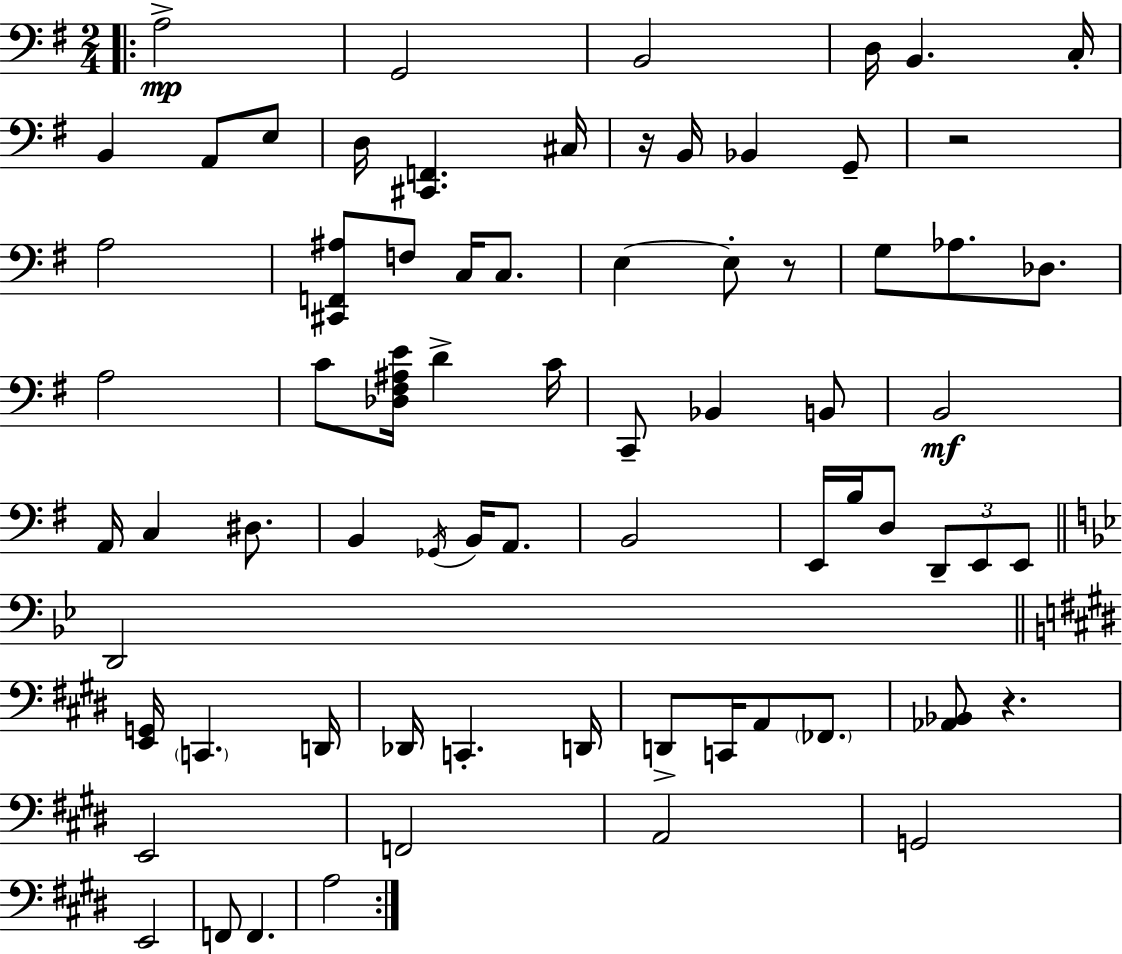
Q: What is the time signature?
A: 2/4